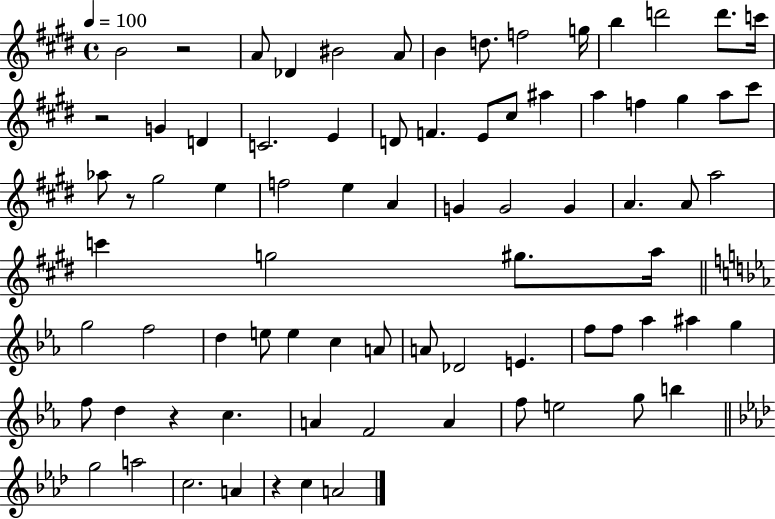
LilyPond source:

{
  \clef treble
  \time 4/4
  \defaultTimeSignature
  \key e \major
  \tempo 4 = 100
  b'2 r2 | a'8 des'4 bis'2 a'8 | b'4 d''8. f''2 g''16 | b''4 d'''2 d'''8. c'''16 | \break r2 g'4 d'4 | c'2. e'4 | d'8 f'4. e'8 cis''8 ais''4 | a''4 f''4 gis''4 a''8 cis'''8 | \break aes''8 r8 gis''2 e''4 | f''2 e''4 a'4 | g'4 g'2 g'4 | a'4. a'8 a''2 | \break c'''4 g''2 gis''8. a''16 | \bar "||" \break \key ees \major g''2 f''2 | d''4 e''8 e''4 c''4 a'8 | a'8 des'2 e'4. | f''8 f''8 aes''4 ais''4 g''4 | \break f''8 d''4 r4 c''4. | a'4 f'2 a'4 | f''8 e''2 g''8 b''4 | \bar "||" \break \key aes \major g''2 a''2 | c''2. a'4 | r4 c''4 a'2 | \bar "|."
}